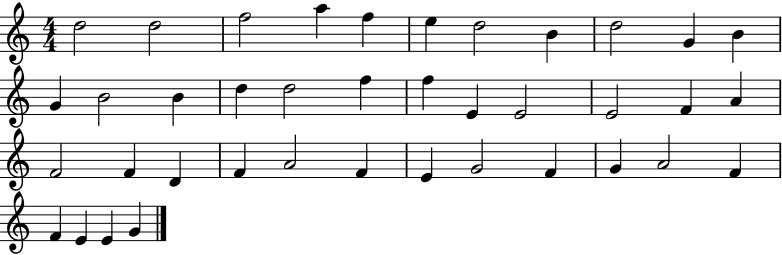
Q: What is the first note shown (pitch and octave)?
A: D5